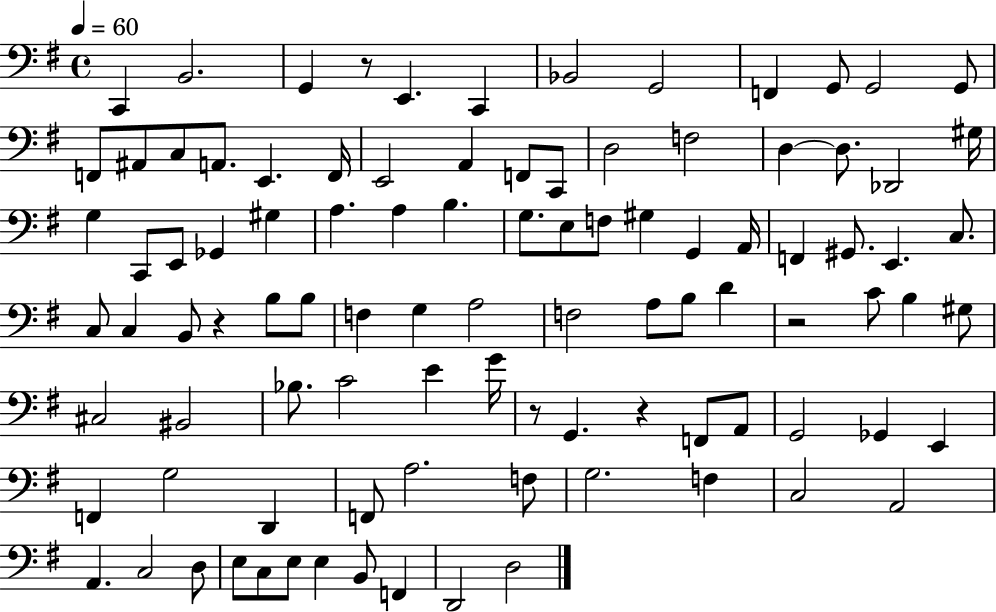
X:1
T:
M:C
L:1/8
Q:1/4=60
K:G clef=bass
C,,2 B,,6 | G,,2 z E,,3 C,,2 | _B,,4 G,,4 | =F,,2 G,, G,,4 G,, |
=F,, ^A,, C, =A,,3/2 E,,3 =F,,/2 | E,,4 A,,2 =F,, C,, | D,4 =F,4 | D,2- D,3/2 _D,,4 ^G,/2 |
G,2 C,, E,, _G,,2 ^G,2 | A,3 A,2 B,3 | G,3/2 E, =F, ^G,2 =G,,2 A,,/2 | =F,,2 ^G,,3/2 E,,3 C,3/2 |
C, C,2 B,, z2 B, B, | =F,2 G,2 A,4 | =F,4 A, B, D2 | z4 C B,2 ^G, |
^C,4 ^B,,4 | _B,3/2 C4 E2 G/2 | z G,,3 z2 =F,, A,, | G,,4 _G,,2 E,,2 |
=F,,2 G,4 D,,2 | =F,, A,6 =F, | G,6 =F,2 | C,4 A,,4 |
A,,3 C,4 D, | E, C, E, E,2 B,, =F,,2 | D,,4 D,4 |]